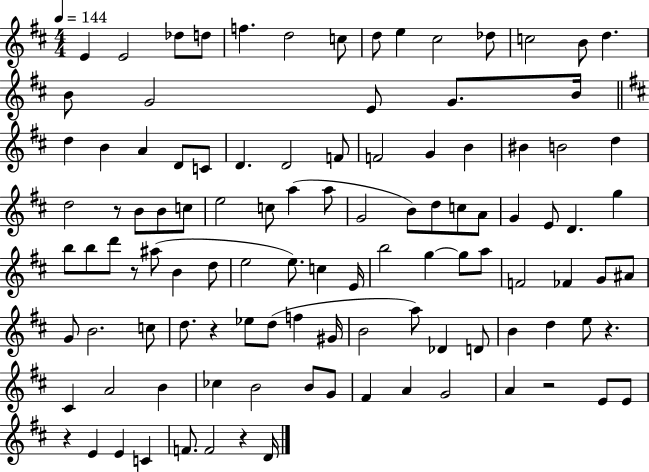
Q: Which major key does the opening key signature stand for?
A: D major